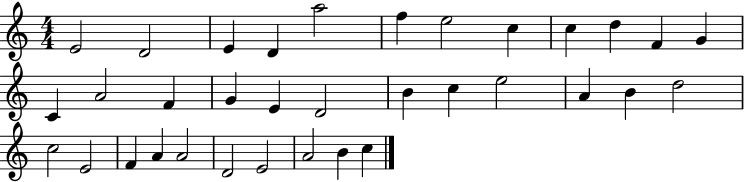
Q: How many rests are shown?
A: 0